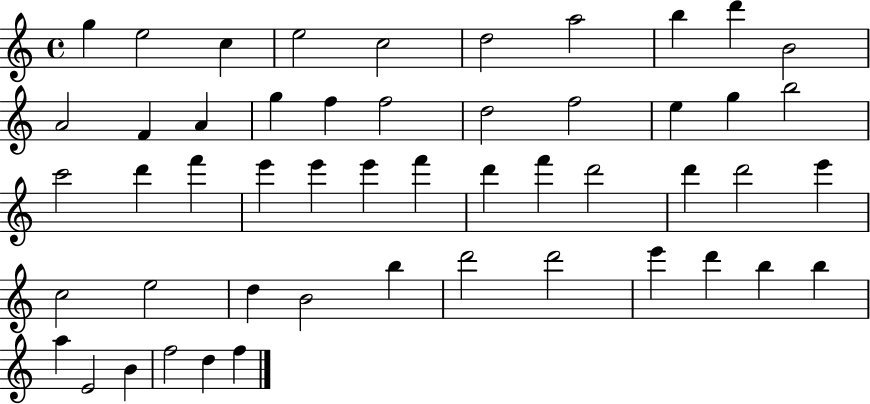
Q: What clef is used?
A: treble